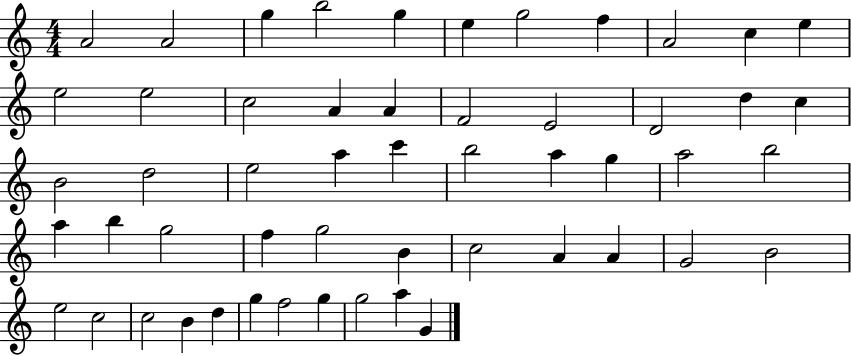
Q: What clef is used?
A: treble